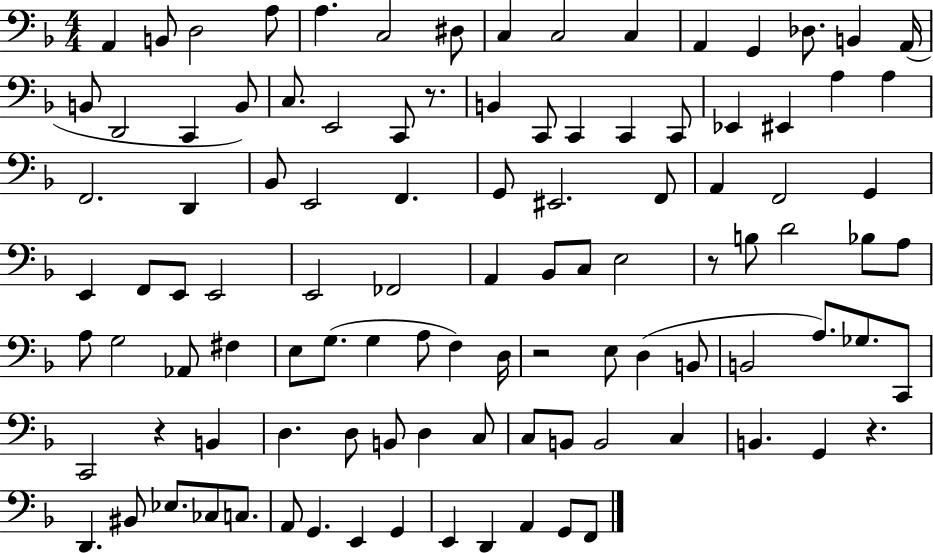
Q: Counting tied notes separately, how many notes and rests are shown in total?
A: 105